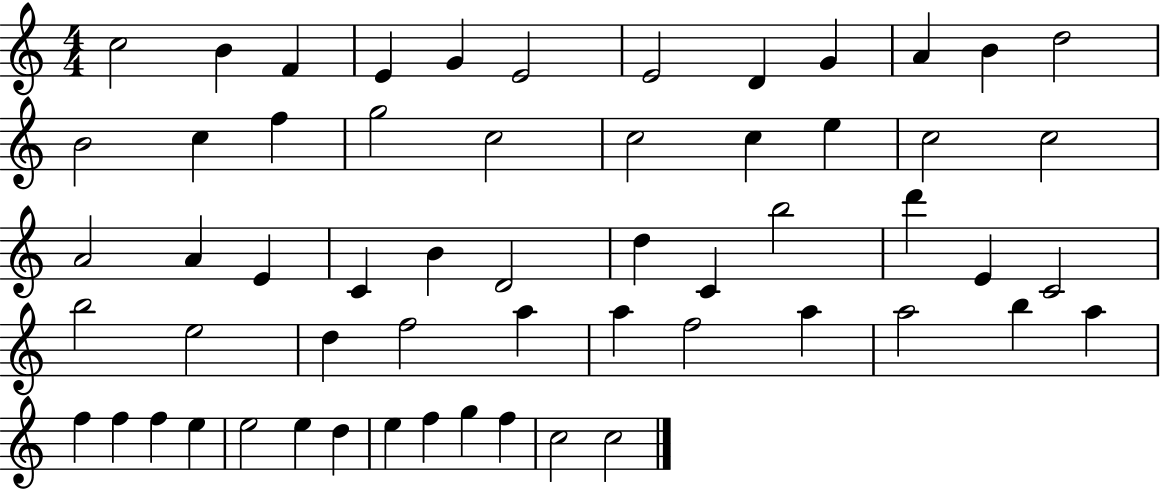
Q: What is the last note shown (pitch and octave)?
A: C5